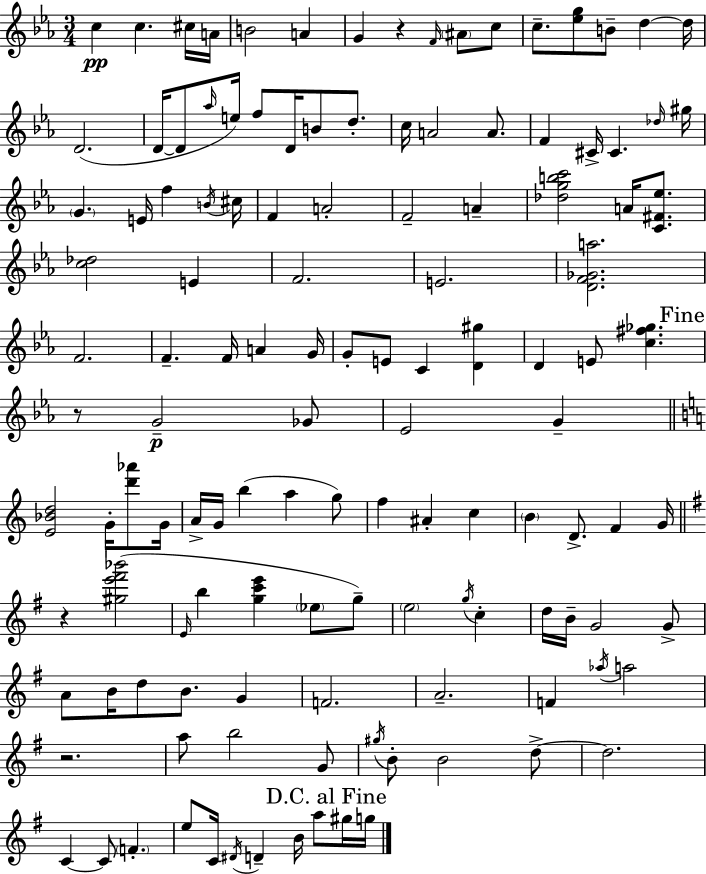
{
  \clef treble
  \numericTimeSignature
  \time 3/4
  \key c \minor
  c''4\pp c''4. cis''16 a'16 | b'2 a'4 | g'4 r4 \grace { f'16 } \parenthesize ais'8 c''8 | c''8.-- <ees'' g''>8 b'8-- d''4~ d''16 | \break d'2.( | d'16~ d'8 \grace { aes''16 }) e''16 f''8 d'16 b'8 d''8.-. | c''16 a'2 a'8. | f'4 cis'16-> cis'4. \grace { des''16 } gis''16 | \break \parenthesize g'4. e'16 f''4 \acciaccatura { b'16 } cis''16 | f'4 a'2-. | f'2-- a'4-- | <des'' g'' b'' c'''>2 a'16 <c' fis' ees''>8. | \break <c'' des''>2 e'4 | f'2. | e'2. | <d' f' ges' a''>2. | \break f'2. | f'4.-- f'16 a'4 g'16 | g'8-. e'8 c'4 <d' gis''>4 | d'4 e'8 <c'' fis'' ges''>4. | \break \once \override Score.RehearsalMark.break-visibility = #begin-of-line-invisible \once \override Score.RehearsalMark.self-alignment-X = #RIGHT \mark "Fine" r8 g'2--\p ges'8 | ees'2 g'4-- | \bar "||" \break \key c \major <e' bes' d''>2 g'16-. <d''' aes'''>8 g'16 | a'16-> g'16 b''4( a''4 g''8) | f''4 ais'4-. c''4 | \parenthesize b'4 d'8.-> f'4 g'16 | \break \bar "||" \break \key g \major r4 <gis'' e''' fis''' bes'''>2( | \grace { e'16 } b''4 <g'' c''' e'''>4 \parenthesize ees''8 g''8--) | \parenthesize e''2 \acciaccatura { g''16 } c''4-. | d''16 b'16-- g'2 g'8-> | \break a'8 b'16 d''8 b'8. g'4 | f'2. | a'2.-- | f'4 \acciaccatura { aes''16 } a''2 | \break r2. | a''8 b''2 g'8 | \acciaccatura { gis''16 } b'8-. b'2 d''8->~ | d''2. | \break c'4~ c'8 \parenthesize f'4.-. | e''8 c'16 \acciaccatura { dis'16 } d'4-- b'16 a''8 gis''16 g''16 | \once \override Score.RehearsalMark.break-visibility = #begin-of-line-invisible \once \override Score.RehearsalMark.self-alignment-X = #RIGHT \mark "D.C. al Fine" \bar "|."
}